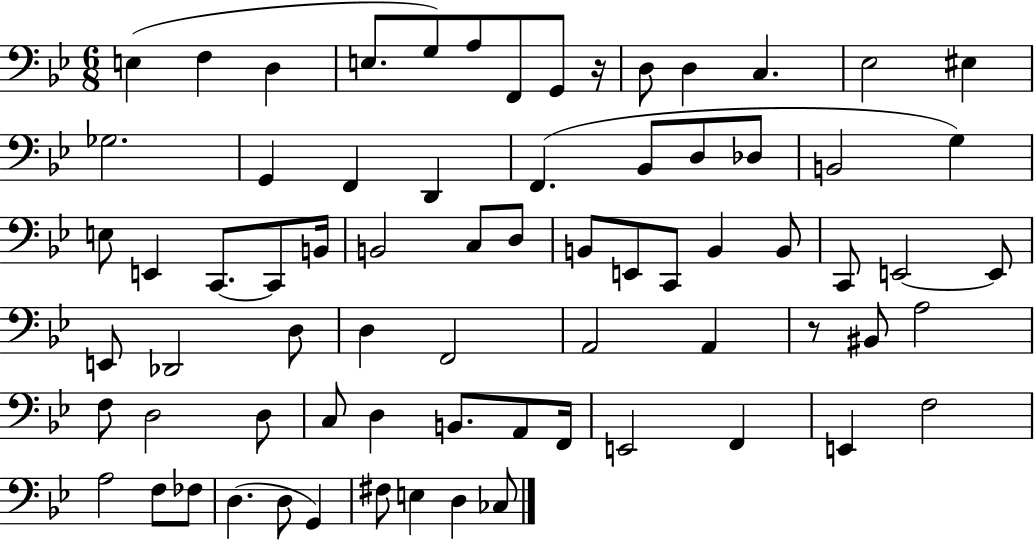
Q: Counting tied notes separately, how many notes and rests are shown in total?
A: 72